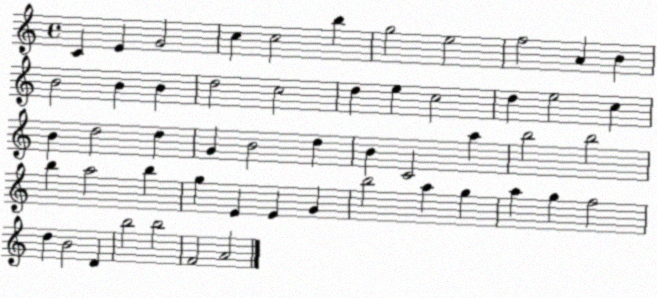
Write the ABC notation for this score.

X:1
T:
M:C
L:1/8
K:C
C2 E2 G4 | c2 c4 b2 | g4 e4 | f4 A2 B2 |
B4 B2 B2 | d4 c4 | d2 e2 c4 | d2 e4 c2 |
B2 d4 d2 | G2 B4 d2 | B2 C4 a2 | b4 b4 |
b2 a4 b2 | g2 E2 E2 G2 | b4 a2 g2 | a2 g2 f4 |
d2 B4 D2 | b4 b4 | F4 A4 |]